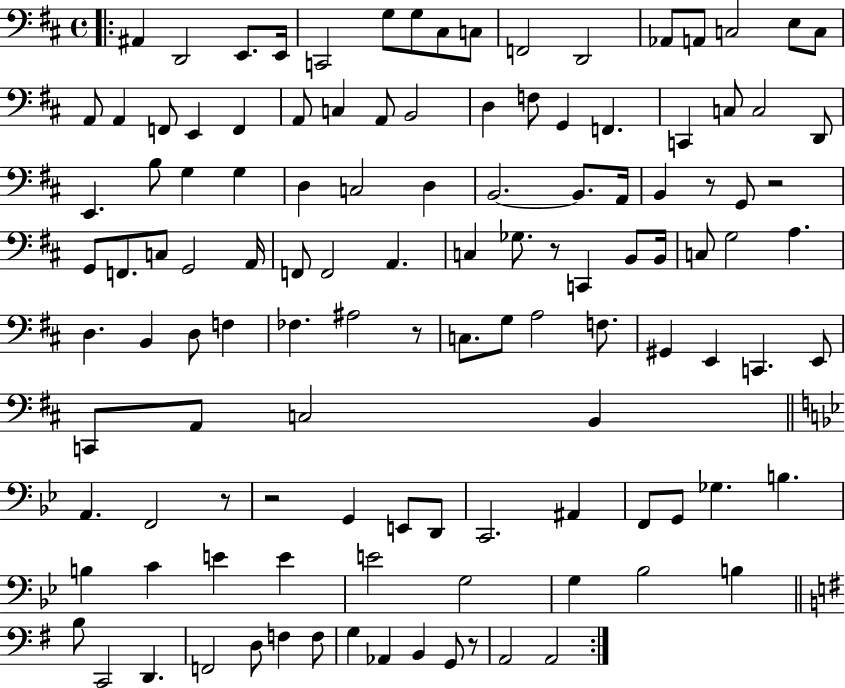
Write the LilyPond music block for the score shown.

{
  \clef bass
  \time 4/4
  \defaultTimeSignature
  \key d \major
  \repeat volta 2 { \bar ".|:" ais,4 d,2 e,8. e,16 | c,2 g8 g8 cis8 c8 | f,2 d,2 | aes,8 a,8 c2 e8 c8 | \break a,8 a,4 f,8 e,4 f,4 | a,8 c4 a,8 b,2 | d4 f8 g,4 f,4. | c,4 c8 c2 d,8 | \break e,4. b8 g4 g4 | d4 c2 d4 | b,2.~ b,8. a,16 | b,4 r8 g,8 r2 | \break g,8 f,8. c8 g,2 a,16 | f,8 f,2 a,4. | c4 ges8. r8 c,4 b,8 b,16 | c8 g2 a4. | \break d4. b,4 d8 f4 | fes4. ais2 r8 | c8. g8 a2 f8. | gis,4 e,4 c,4. e,8 | \break c,8 a,8 c2 b,4 | \bar "||" \break \key bes \major a,4. f,2 r8 | r2 g,4 e,8 d,8 | c,2. ais,4 | f,8 g,8 ges4. b4. | \break b4 c'4 e'4 e'4 | e'2 g2 | g4 bes2 b4 | \bar "||" \break \key g \major b8 c,2 d,4. | f,2 d8 f4 f8 | g4 aes,4 b,4 g,8 r8 | a,2 a,2 | \break }
}